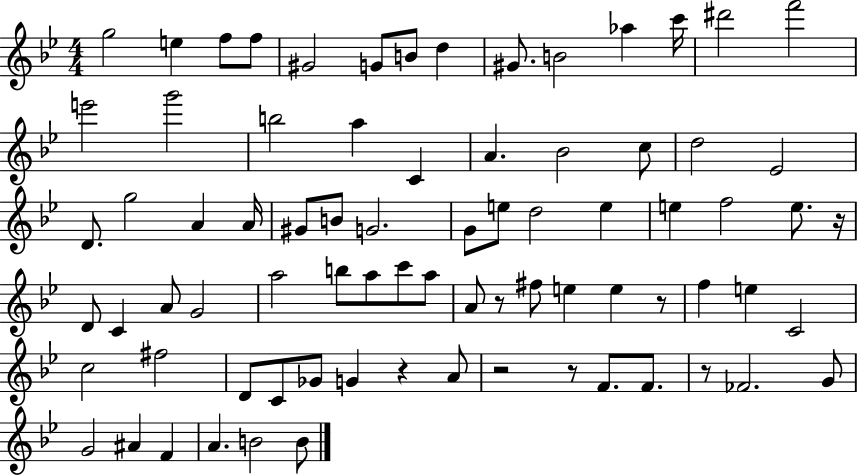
X:1
T:
M:4/4
L:1/8
K:Bb
g4 =e2 f f | ^G4 =G =B d2 | ^G3/2 =B4 _a2 c'/2 | ^d'4 f'4 |
=e'4 g'4 | =b4 a2 C2 | A3 B4 c | d4 E4 |
D3/2 g4 A2 A/2 | ^G =B =G6 | G =e d4 =e2 | =e2 f4 =e3/2 z/2 |
D C2 A G4 | a4 =b a c' a | A z ^f =e2 =e2 z | f2 =e2 C4 |
c4 ^f4 | D C _G =G2 z2 A | z4 z F3/2 F3/2 | z _F6 G |
G4 ^A2 F2 | A3 =B4 =B |]